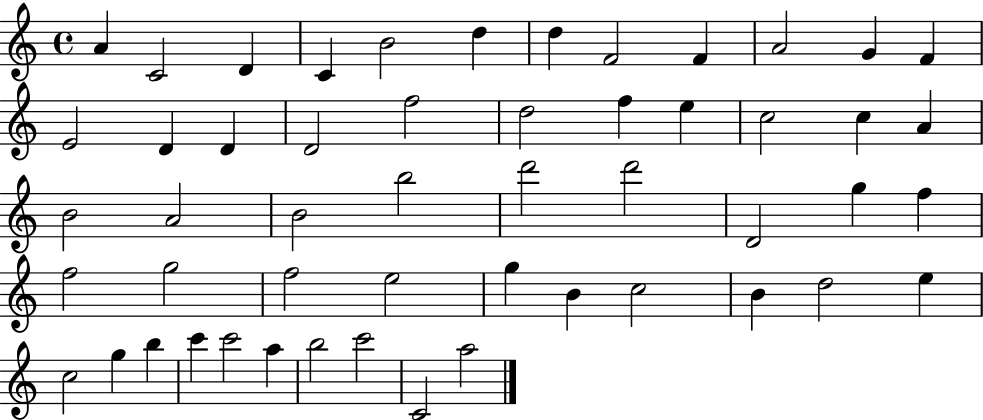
X:1
T:
M:C
L:1/8
K:C
A2 C4 D2 | C2 B4 d2 | d2 F4 F2 | A4 G2 F2 |
E4 D2 D2 | D4 f4 | d4 f2 e2 | c4 c2 A2 |
B4 A4 | B4 b4 | d'4 d'4 | D4 g2 f2 |
f4 g4 | f4 e4 | g2 B2 c4 | B2 d4 e2 |
c4 g2 b2 | c'2 c'4 a2 | b4 c'4 | C4 a4 |]